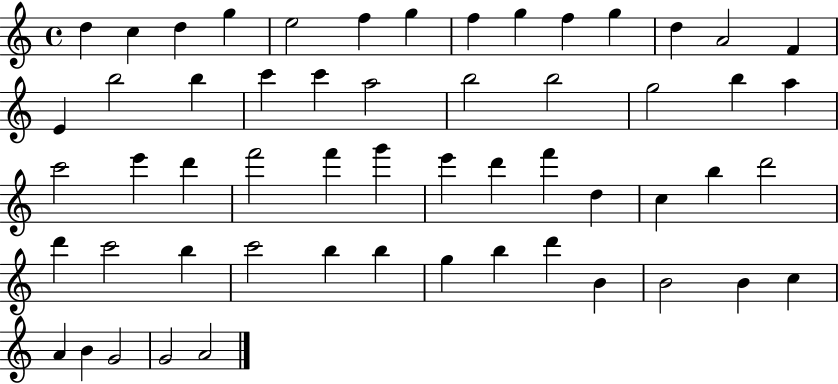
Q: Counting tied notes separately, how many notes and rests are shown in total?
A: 56